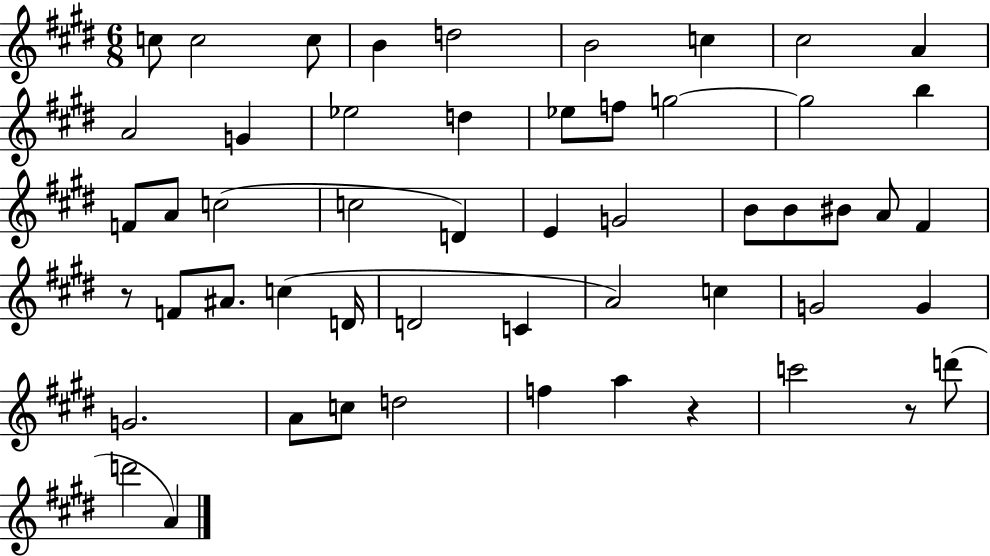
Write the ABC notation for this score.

X:1
T:
M:6/8
L:1/8
K:E
=c =c4 =c | B2 =d4 | B4 =c2 | c4 A2 |
A4 =G2 | _e4 =d2 | _e =f =g4- | =g4 b2 |
=F A (=c4 | =c4 =D2) | E2 =G4 | B B ^B A F2 |
z =F ^A3/2 (=c2 =D/2 | =D4 =C2 | A4) =c2 | =G4 =G2 |
=G6 | A =c =d4 | =f2 a2 z2 | =c'4 z (=d' |
=d'4 A2) |]